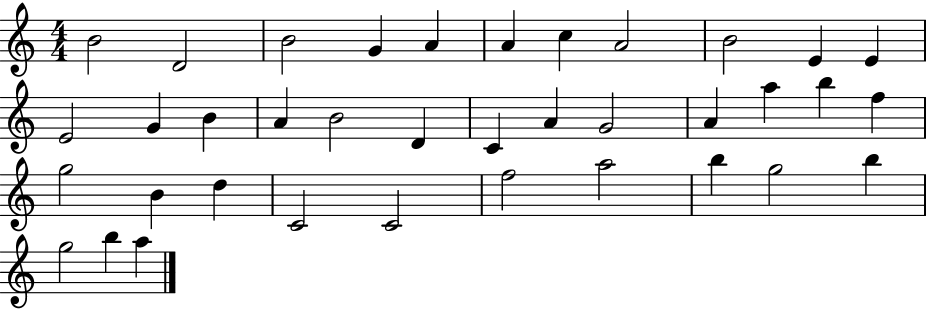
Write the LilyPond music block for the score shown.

{
  \clef treble
  \numericTimeSignature
  \time 4/4
  \key c \major
  b'2 d'2 | b'2 g'4 a'4 | a'4 c''4 a'2 | b'2 e'4 e'4 | \break e'2 g'4 b'4 | a'4 b'2 d'4 | c'4 a'4 g'2 | a'4 a''4 b''4 f''4 | \break g''2 b'4 d''4 | c'2 c'2 | f''2 a''2 | b''4 g''2 b''4 | \break g''2 b''4 a''4 | \bar "|."
}